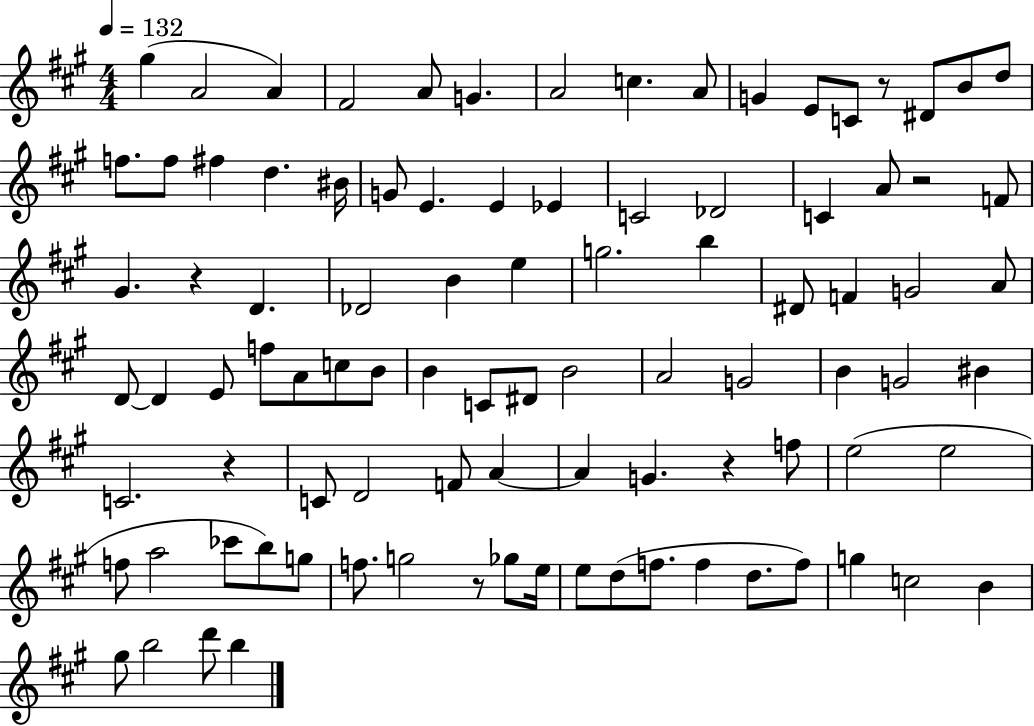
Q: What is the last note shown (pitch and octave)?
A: B5